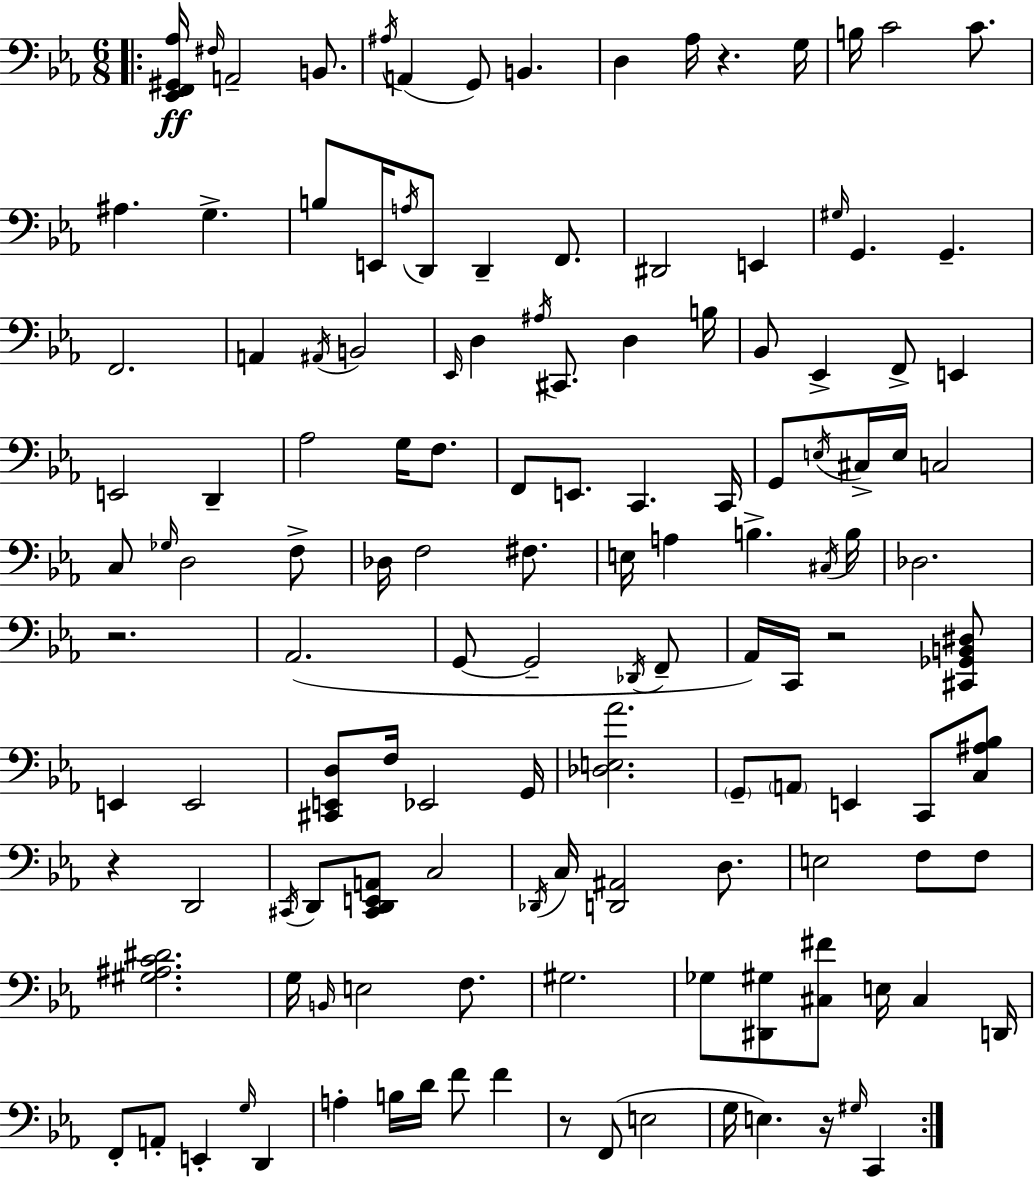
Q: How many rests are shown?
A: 6